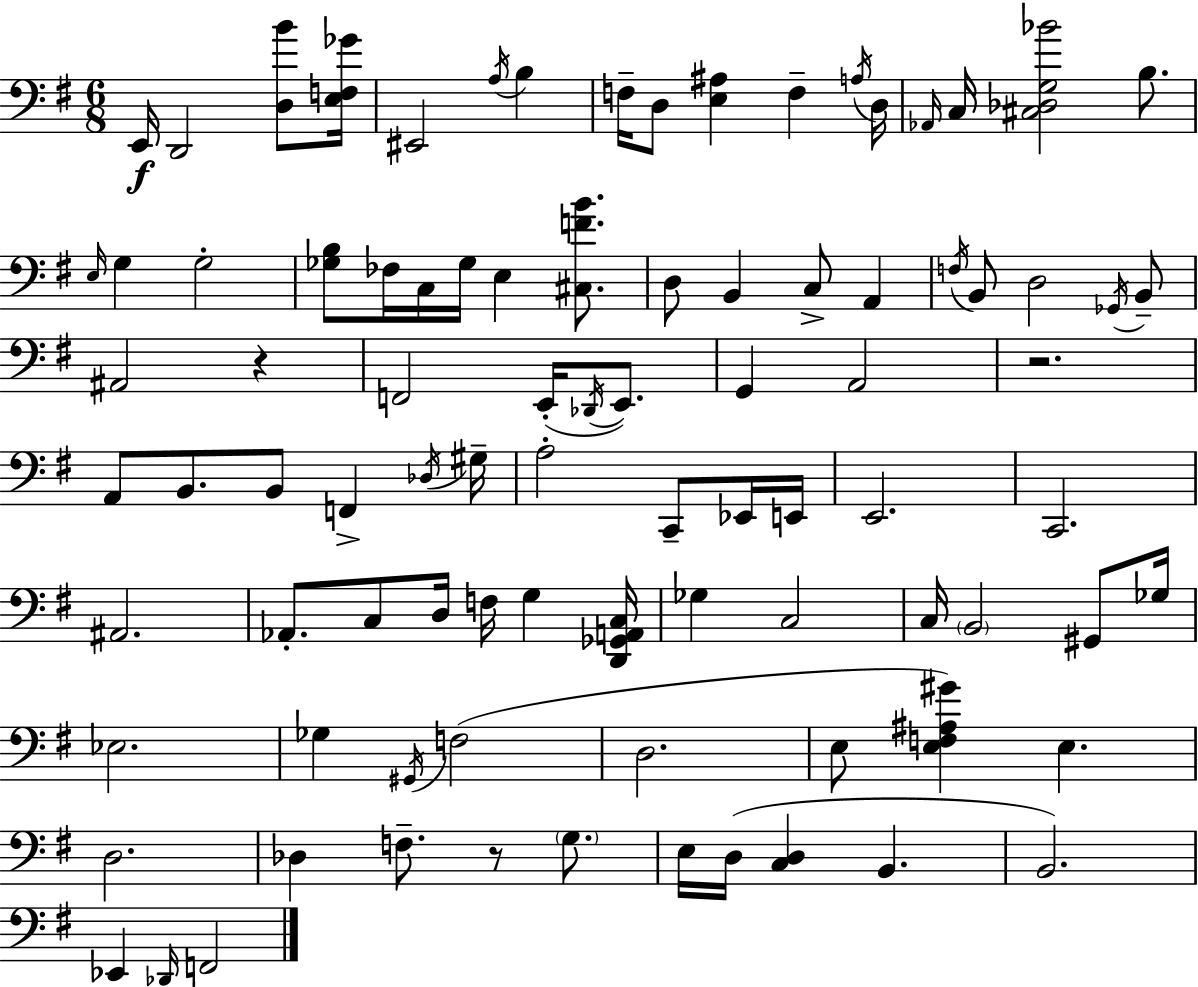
E2/s D2/h [D3,B4]/e [E3,F3,Gb4]/s E#2/h {A3/s} B3/q F3/s D3/e [E3,A#3]/q F3/q {A3/s} D3/s {Ab2/s} C3/s [C#3,Db3,G3,Bb4]/h B3/e. {E3/s} G3/q G3/h [Gb3,B3]/e Fb3/s C3/s Gb3/s E3/q [C#3,F4,B4]/e. D3/e B2/q C3/e A2/q {F3/s} B2/e D3/h {Gb2/s} B2/e A#2/h R/q F2/h E2/s {Db2/s} E2/e. G2/q A2/h R/h. A2/e B2/e. B2/e F2/q {Db3/s} G#3/s A3/h C2/e Eb2/s E2/s E2/h. C2/h. A#2/h. Ab2/e. C3/e D3/s F3/s G3/q [D2,Gb2,A2,C3]/s Gb3/q C3/h C3/s B2/h G#2/e Gb3/s Eb3/h. Gb3/q {G#2/s} F3/h D3/h. E3/e [E3,F3,A#3,G#4]/q E3/q. D3/h. Db3/q F3/e. R/e G3/e. E3/s D3/s [C3,D3]/q B2/q. B2/h. Eb2/q {Db2/s} F2/h